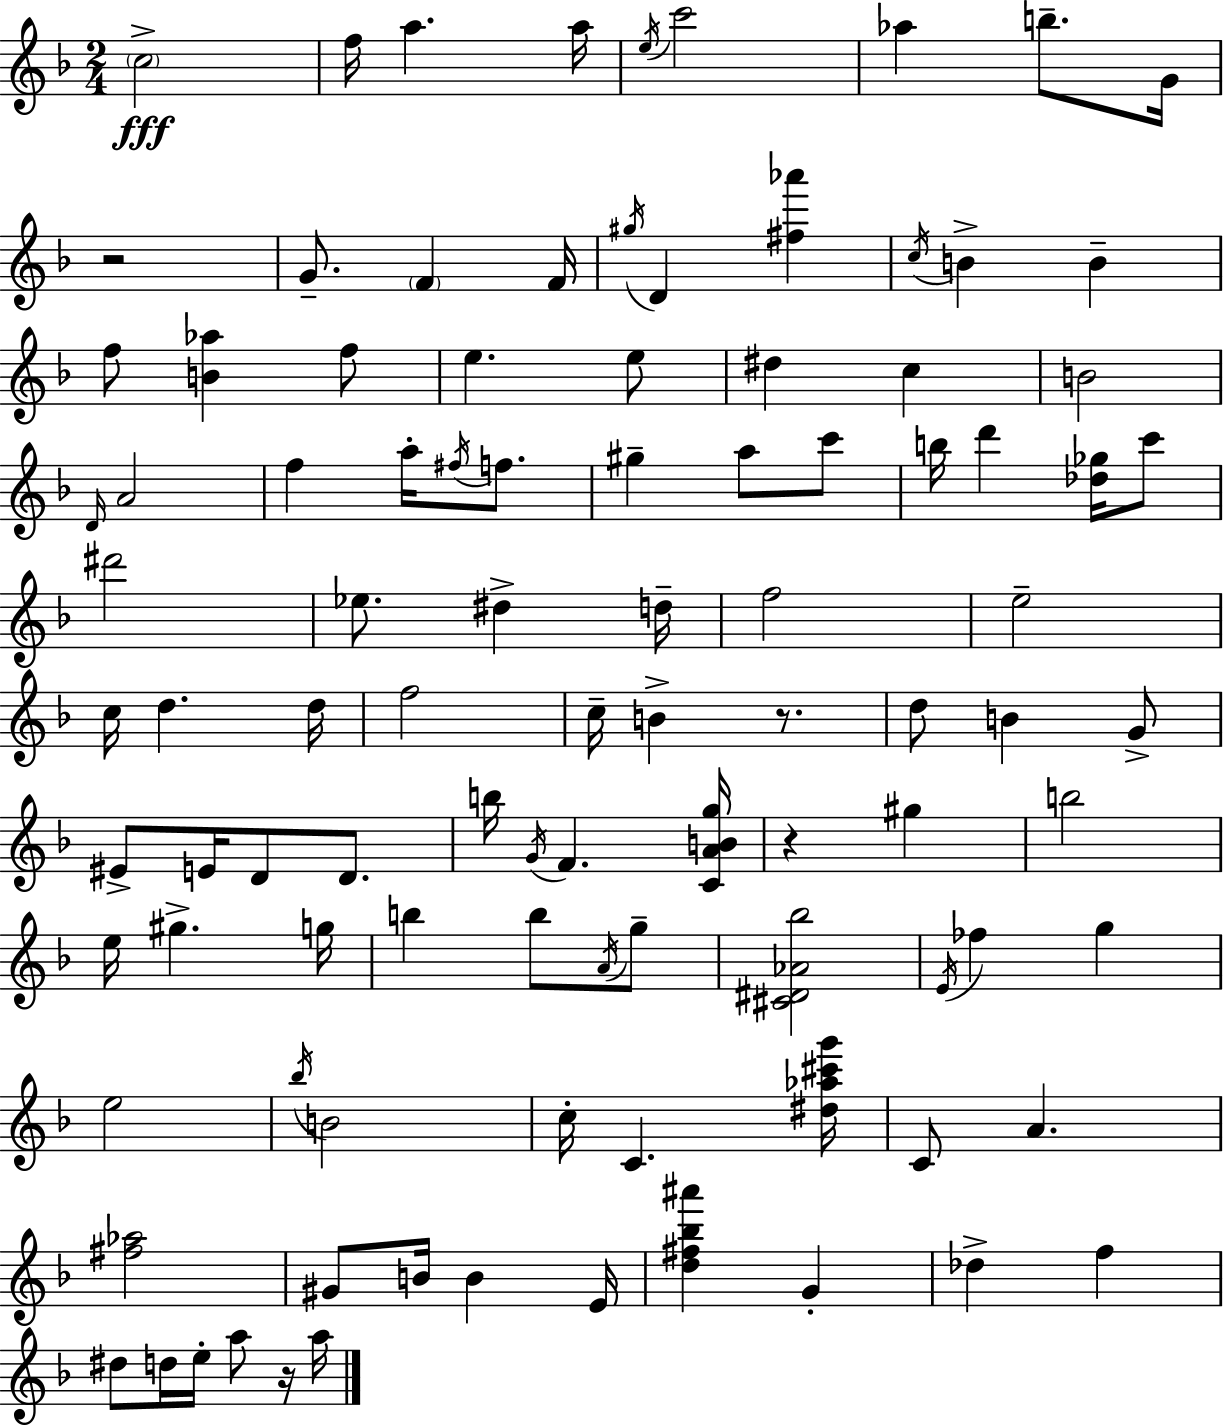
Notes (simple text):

C5/h F5/s A5/q. A5/s {E5/s} C6/h Ab5/q B5/e. G4/s R/h G4/e. F4/q F4/s {G#5/s} D4/q [F#5,Ab6]/q {C5/s} B4/q B4/q F5/e [B4,Ab5]/q F5/e E5/q. E5/e D#5/q C5/q B4/h {D4/s} A4/h F5/q A5/s {F#5/s} F5/e. G#5/q A5/e C6/e B5/s D6/q [Db5,Gb5]/s C6/e D#6/h Eb5/e. D#5/q D5/s F5/h E5/h C5/s D5/q. D5/s F5/h C5/s B4/q R/e. D5/e B4/q G4/e E#4/e E4/s D4/e D4/e. B5/s {G4/s} F4/q. [C4,A4,B4,G5]/s R/q G#5/q B5/h E5/s G#5/q. G5/s B5/q B5/e {A4/s} G5/e [C#4,D#4,Ab4,Bb5]/h {E4/s} Fb5/q G5/q E5/h {Bb5/s} B4/h C5/s C4/q. [D#5,Ab5,C#6,G6]/s C4/e A4/q. [F#5,Ab5]/h G#4/e B4/s B4/q E4/s [D5,F#5,Bb5,A#6]/q G4/q Db5/q F5/q D#5/e D5/s E5/s A5/e R/s A5/s